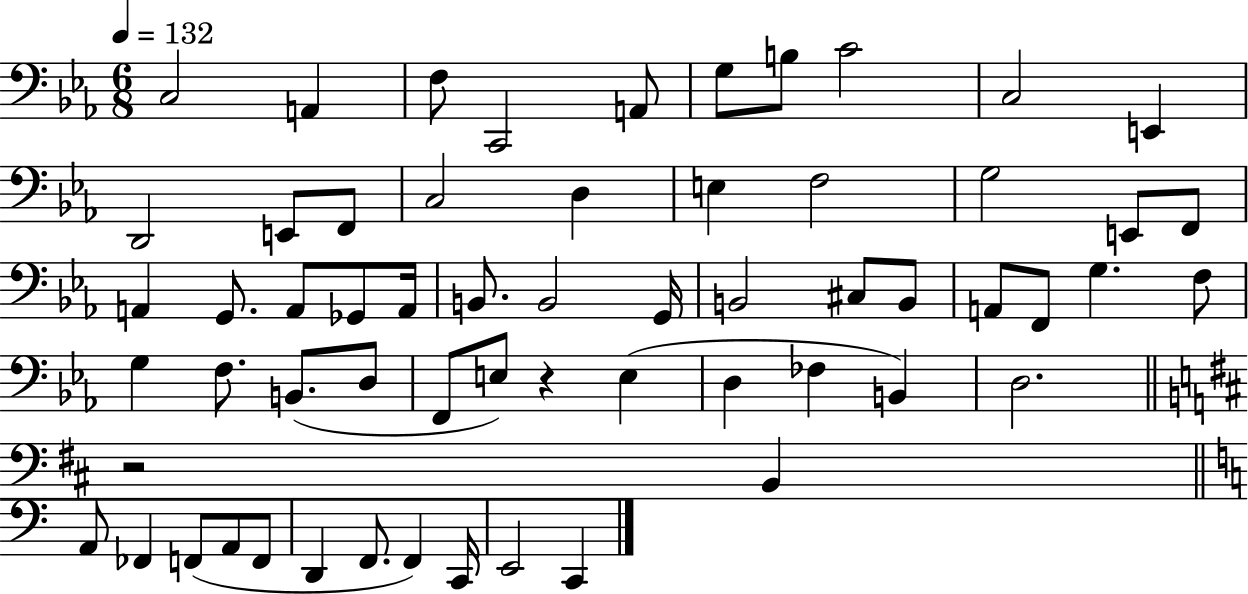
C3/h A2/q F3/e C2/h A2/e G3/e B3/e C4/h C3/h E2/q D2/h E2/e F2/e C3/h D3/q E3/q F3/h G3/h E2/e F2/e A2/q G2/e. A2/e Gb2/e A2/s B2/e. B2/h G2/s B2/h C#3/e B2/e A2/e F2/e G3/q. F3/e G3/q F3/e. B2/e. D3/e F2/e E3/e R/q E3/q D3/q Fb3/q B2/q D3/h. R/h B2/q A2/e Fb2/q F2/e A2/e F2/e D2/q F2/e. F2/q C2/s E2/h C2/q